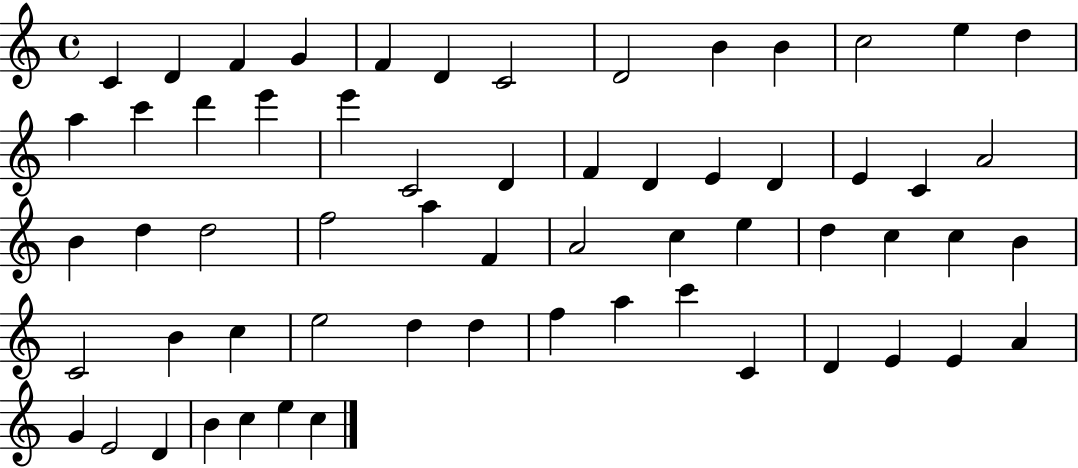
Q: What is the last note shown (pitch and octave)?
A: C5